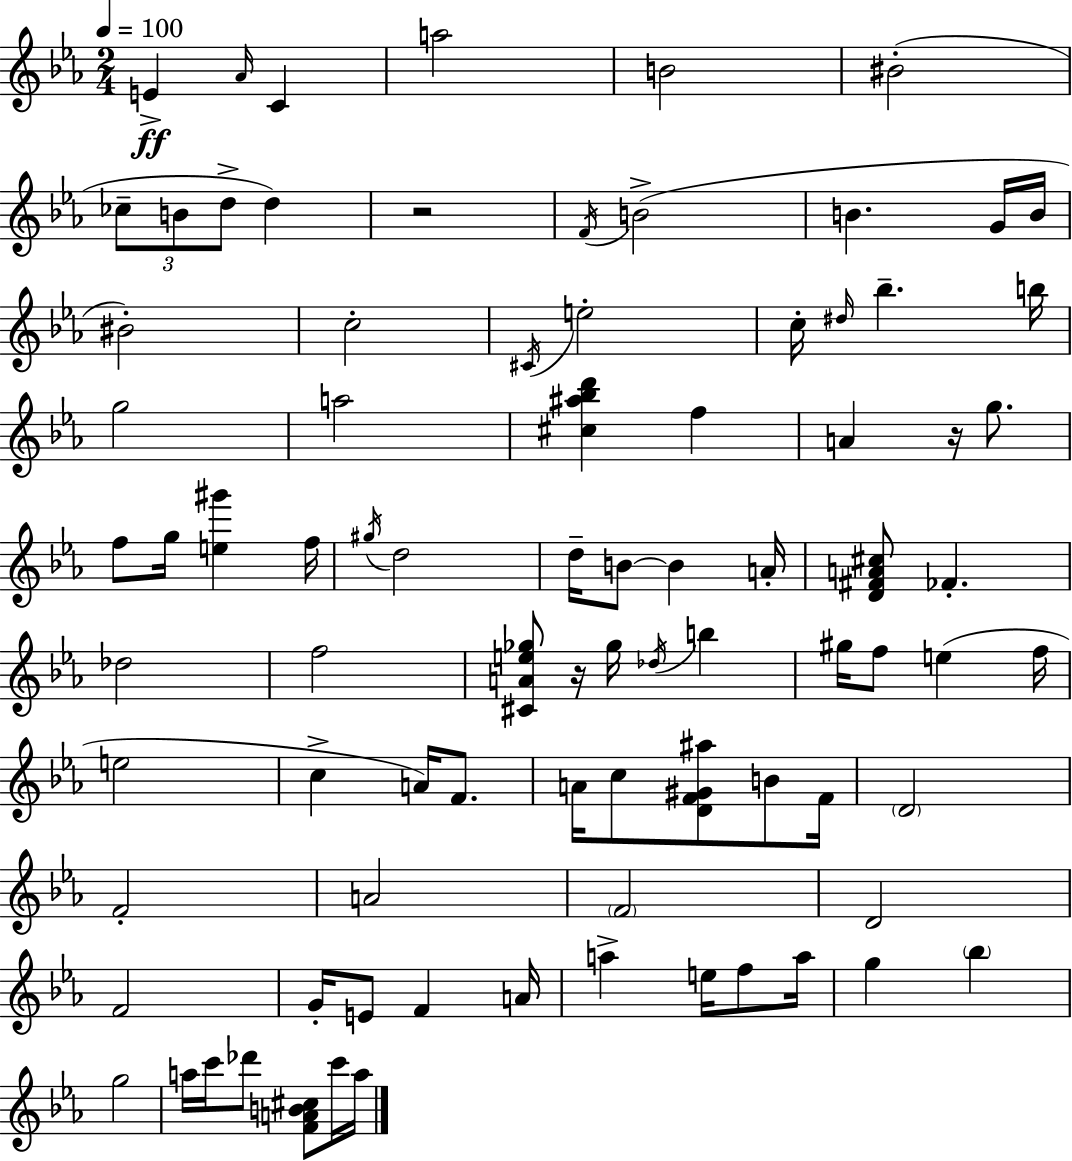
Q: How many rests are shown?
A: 3